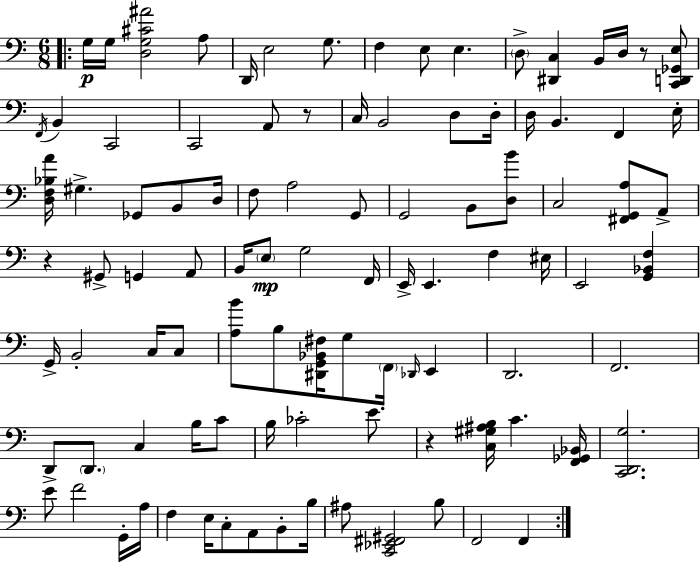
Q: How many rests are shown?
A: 4